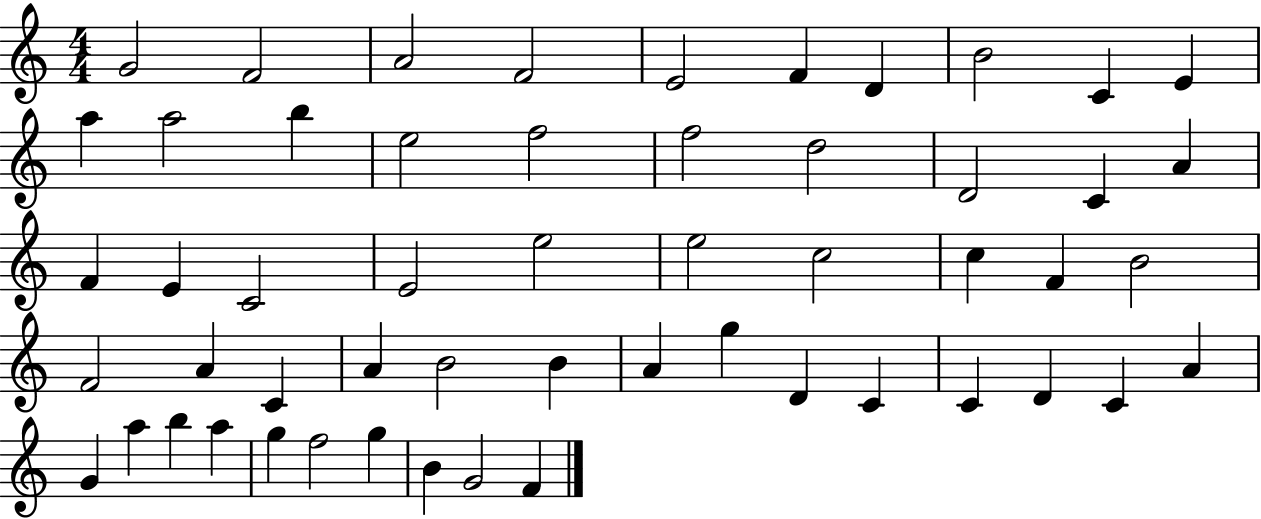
X:1
T:
M:4/4
L:1/8
K:C
G4 F4 | A4 F4 | E4 F2 D2 | B4 C2 E2 |
a2 a4 b2 | e4 f4 | f4 d4 | D4 C2 A2 |
F2 E2 C4 | E4 e4 | e4 c4 | c2 F2 B4 |
F4 A2 C2 | A2 B4 B2 | A2 g2 D2 C2 | C2 D2 C2 A2 |
G2 a2 b2 a2 | g2 f4 g2 | B2 G4 F2 |]